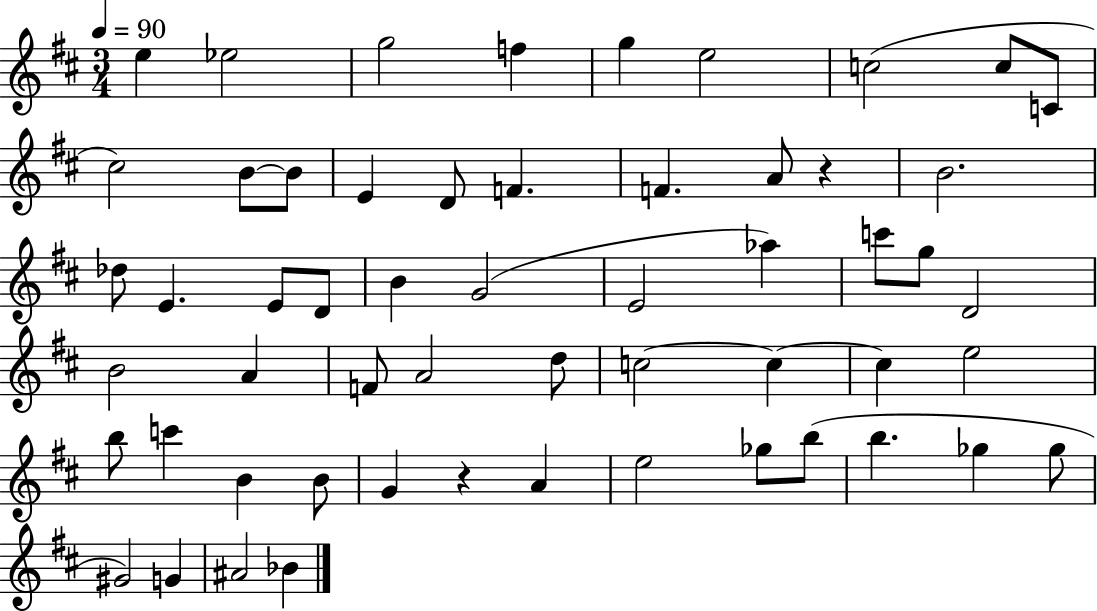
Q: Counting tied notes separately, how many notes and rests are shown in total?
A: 56